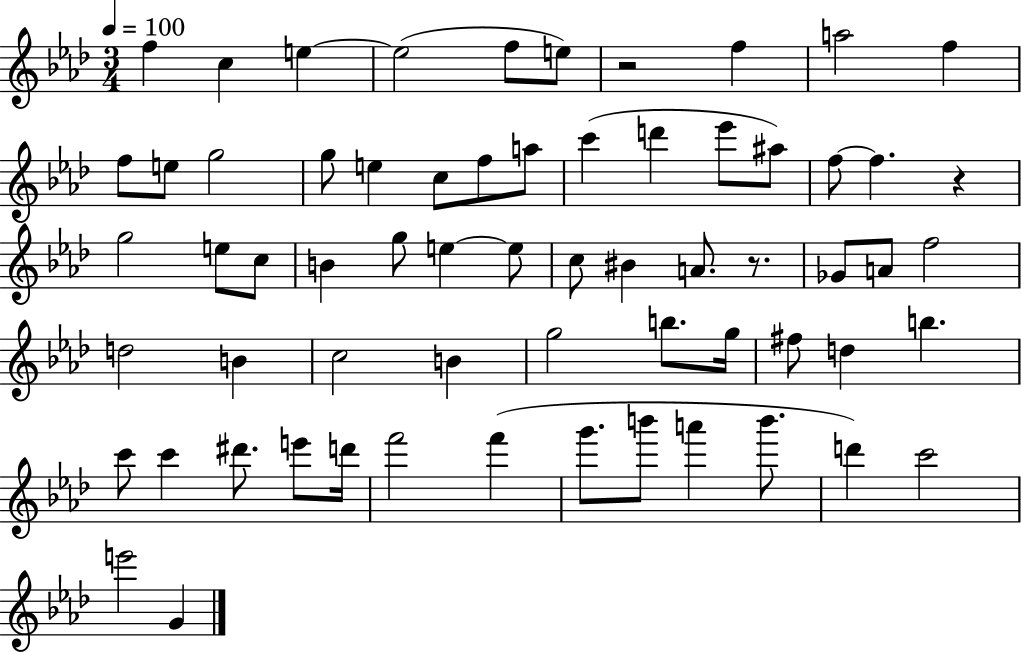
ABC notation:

X:1
T:
M:3/4
L:1/8
Q:1/4=100
K:Ab
f2 c2 =e2- | (=e4 f =e) | z4 f2 | =a4 f2 |
f =e g4 | g =e2 c f =a | (c'2 =d'2 e' ^a) | f- f3 z2 |
g4 =e c | =B2 g =e2- =e | c ^B2 =A3/2 z3/2 | _G =A f4 |
=d4 =B2 | c4 =B2 | g4 =b3/2 g/2 | ^f =d2 =b3 |
c' c'2 ^d'3/2 =e' =d'/2 | f'4 (f'2 | g'3/2 =b' =a'2 =b'3/2 | =d'2) c'4 |
=e'4 G2 |]